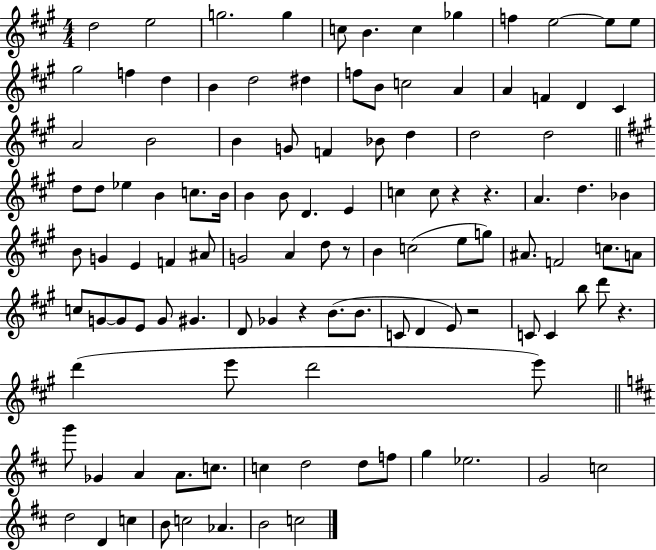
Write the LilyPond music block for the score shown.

{
  \clef treble
  \numericTimeSignature
  \time 4/4
  \key a \major
  d''2 e''2 | g''2. g''4 | c''8 b'4. c''4 ges''4 | f''4 e''2~ e''8 e''8 | \break gis''2 f''4 d''4 | b'4 d''2 dis''4 | f''8 b'8 c''2 a'4 | a'4 f'4 d'4 cis'4 | \break a'2 b'2 | b'4 g'8 f'4 bes'8 d''4 | d''2 d''2 | \bar "||" \break \key a \major d''8 d''8 ees''4 b'4 c''8. b'16 | b'4 b'8 d'4. e'4 | c''4 c''8 r4 r4. | a'4. d''4. bes'4 | \break b'8 g'4 e'4 f'4 ais'8 | g'2 a'4 d''8 r8 | b'4 c''2( e''8 g''8) | ais'8. f'2 c''8. a'8 | \break c''8 g'8~ g'8 e'8 g'8 gis'4. | d'8 ges'4 r4 b'8.( b'8. | c'8 d'4 e'8) r2 | c'8 c'4 b''8 d'''8 r4. | \break d'''4( e'''8 d'''2 e'''8) | \bar "||" \break \key b \minor g'''8 ges'4 a'4 a'8. c''8. | c''4 d''2 d''8 f''8 | g''4 ees''2. | g'2 c''2 | \break d''2 d'4 c''4 | b'8 c''2 aes'4. | b'2 c''2 | \bar "|."
}